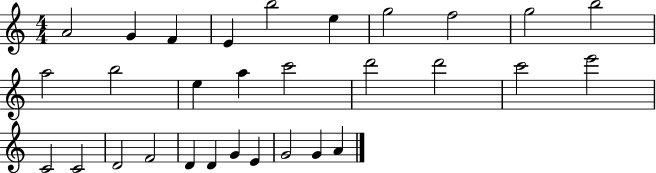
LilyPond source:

{
  \clef treble
  \numericTimeSignature
  \time 4/4
  \key c \major
  a'2 g'4 f'4 | e'4 b''2 e''4 | g''2 f''2 | g''2 b''2 | \break a''2 b''2 | e''4 a''4 c'''2 | d'''2 d'''2 | c'''2 e'''2 | \break c'2 c'2 | d'2 f'2 | d'4 d'4 g'4 e'4 | g'2 g'4 a'4 | \break \bar "|."
}